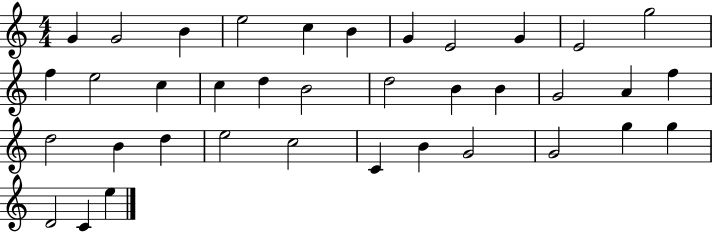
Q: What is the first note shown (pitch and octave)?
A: G4